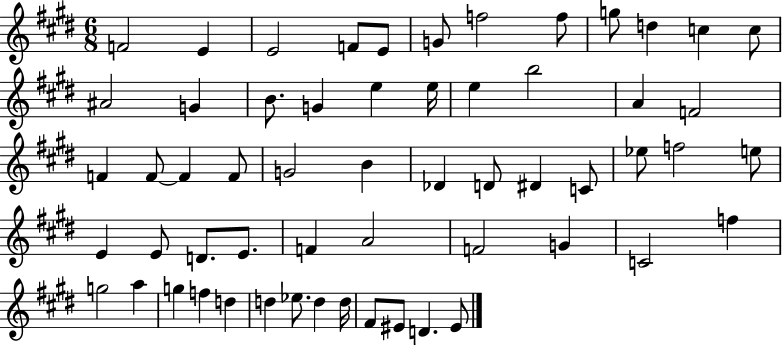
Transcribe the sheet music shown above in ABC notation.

X:1
T:
M:6/8
L:1/8
K:E
=F4 E2 | E4 =F E | =G =f4 =f | =g =d2 =c2 =c |
^A4 =G2 | B3/2 =G2 e2 e/2 | e2 b4 | A2 =F4 |
=F2 =F- =F2 =F | =G4 B2 | _D2 =D ^D2 =C | _e =f4 =e |
E2 E =D3/2 E3/2 | =F2 A4 | =F4 =G2 | =C4 =f2 |
=g4 a2 | =g2 =f2 =d2 | =d2 _e3/2 =d2 =d/2 | F ^E =D3 ^E |]